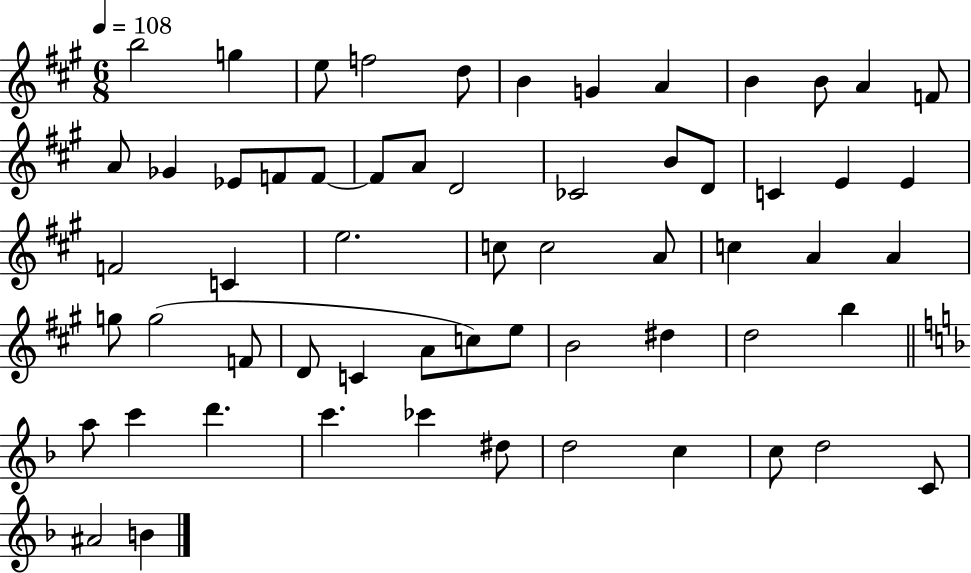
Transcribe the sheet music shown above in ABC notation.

X:1
T:
M:6/8
L:1/8
Q:1/4=108
K:A
b4 =g2 | e =f4 d | B2 =G2 A2 | B2 B A2 =F |
A _G2 _E =F =F- | =F A D4 | _C4 B D | =C2 E2 E2 |
=F4 =C2 | e6 | =c =c4 A | =c2 A2 A2 |
=g (=g4 =F | D =C2 A =c) e | B4 ^d2 | d4 b2 ||
K:F
a c'2 d'3 | c'3 _c'2 ^d | d4 c2 | c d4 C |
^A4 =B2 |]